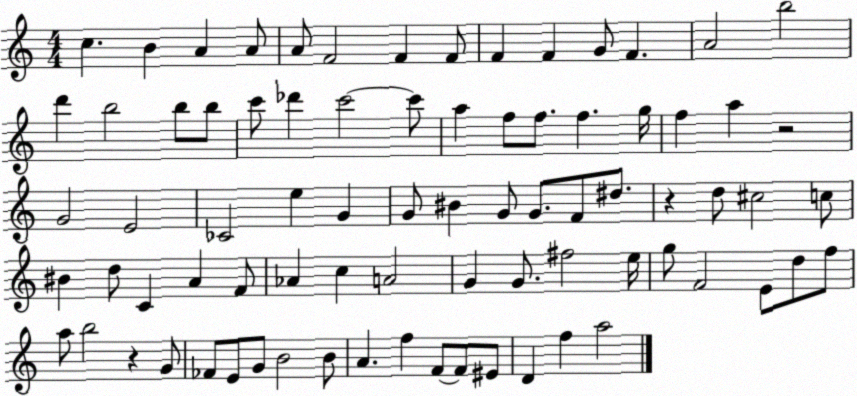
X:1
T:
M:4/4
L:1/8
K:C
c3 B2 A2 A | A F4 F2 F | F2 F2 G F3 | A4 b4 |
d'2 b4 b b | c' _d'2 c'4- c' | a2 f f3/2 f3 g/2 | f2 a2 z4 |
G4 E4 | _C4 e2 G2 | G ^B2 G G3/2 F ^d3/2 | z2 d ^c4 =c |
^B2 d C2 A2 F | _A2 c2 =A4 | G2 G3/2 ^f4 e/2 | g F4 E d f |
a b4 z2 G | _F E G B4 B | A3 f2 F- F ^E | D2 f2 a4 |]